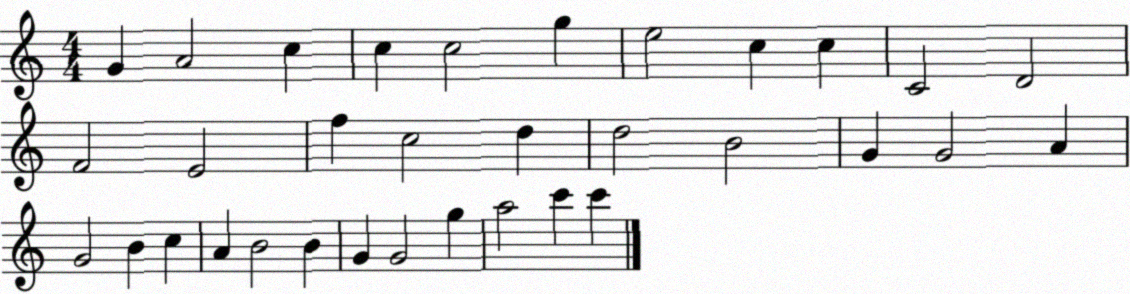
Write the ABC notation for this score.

X:1
T:
M:4/4
L:1/8
K:C
G2 A4 c2 | c2 c4 g2 | e4 c2 c2 | C4 D4 |
F4 E4 | f2 c4 d2 | d4 B4 | G2 G4 A2 |
G4 B2 c2 | A2 B4 B2 | G2 G4 g2 | a4 c'2 c'2 |]